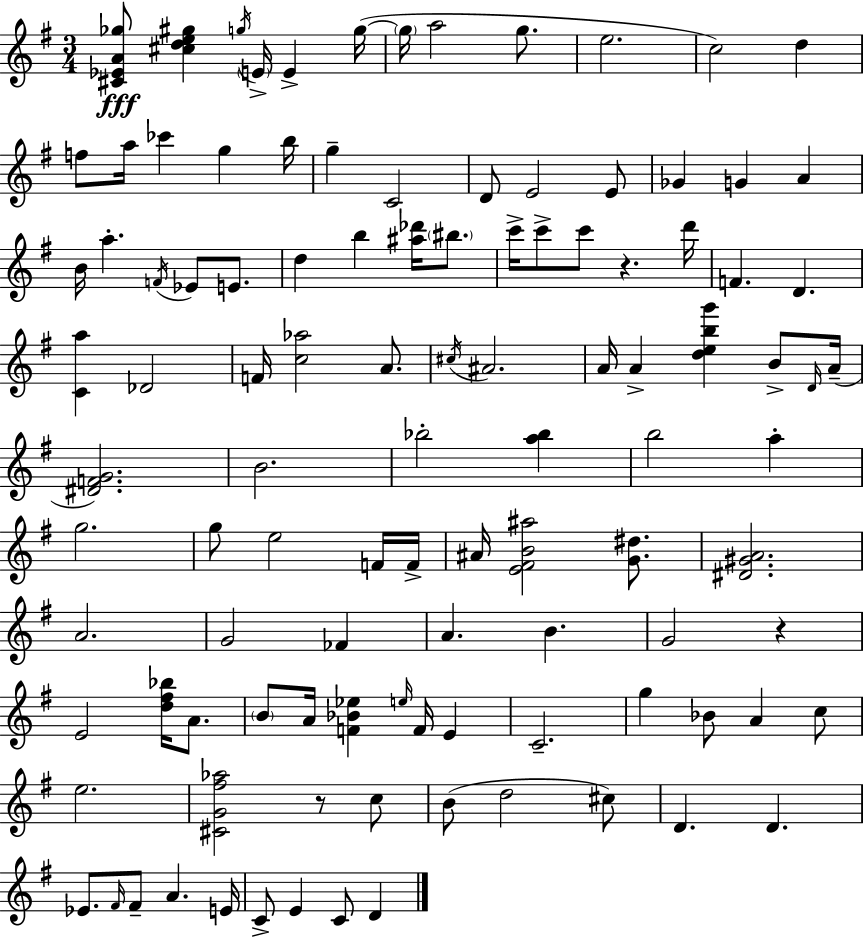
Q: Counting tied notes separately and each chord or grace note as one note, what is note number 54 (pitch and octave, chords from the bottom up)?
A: [D#4,F4,G4]